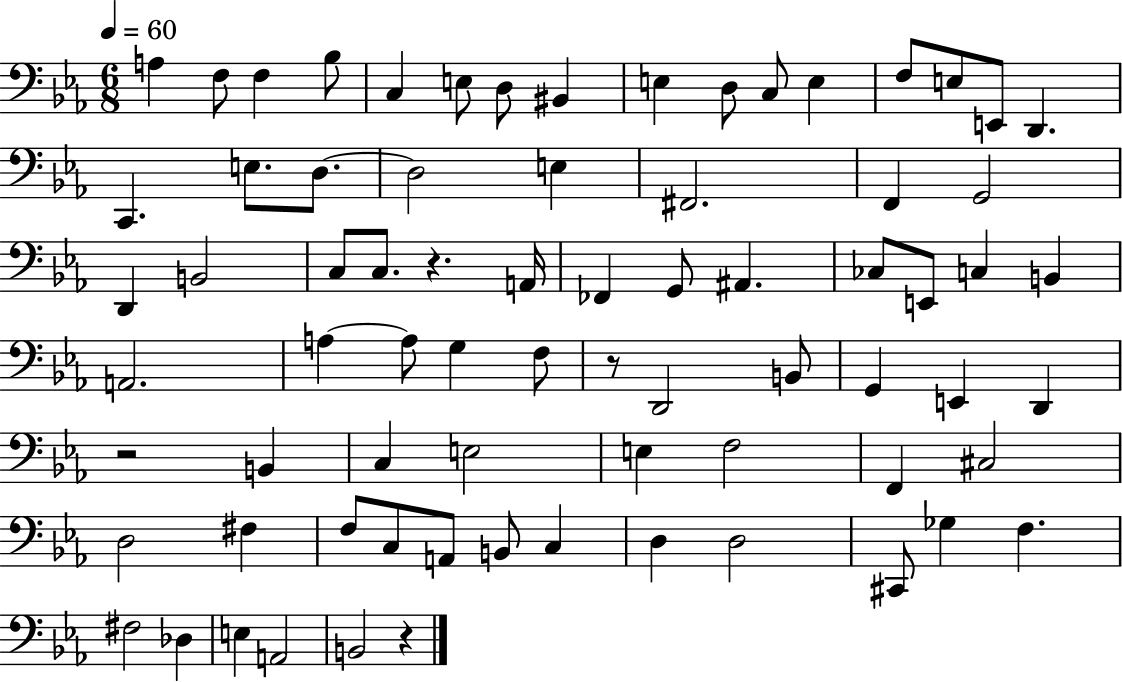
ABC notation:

X:1
T:
M:6/8
L:1/8
Q:1/4=60
K:Eb clef=bass
=A,2 F, F,2 B, | C,2 =E, D, ^B,,2 | =E,2 D, C, =E,2 | F, =E, =E,, D,,3 |
C,,3 =E,3/2 D,3/2- | D,4 =E,2 | ^F,,6 | F,,2 G,,4 |
D,,2 =B,,4 | C, C,3/2 z3 =A,,/2 | _F,,2 G,, ^A,,3 | _C, =E,, =C,2 =B,,2 |
=A,,6 | =A,2- =A, G,2 F, | z D,,4 =B,, | G,,2 =E,,2 D,,2 |
z4 =B,,2 | C,2 =E,4 | =E,2 F,4 | F,,2 ^C,4 |
D,4 ^F,2 | F, C, =A,, =B,, C,2 | D,2 D,4 | ^C,, _G,2 F,3 |
^F,4 _D,2 | =E,2 =A,,4 | =B,,4 z2 |]